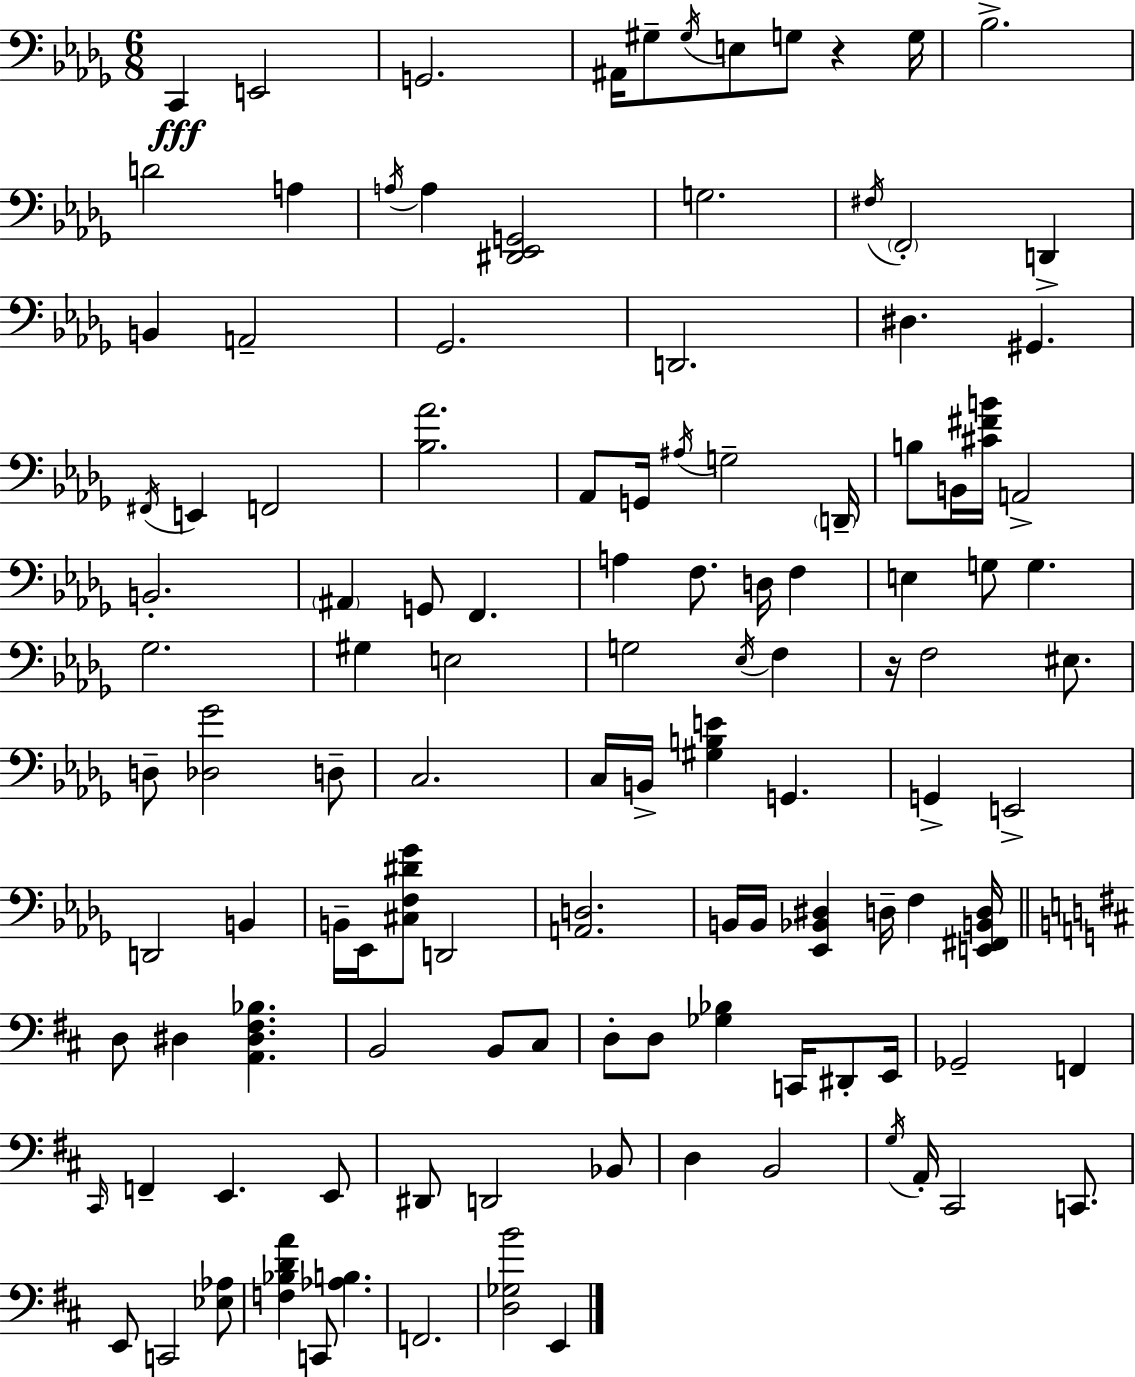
C2/q E2/h G2/h. A#2/s G#3/e {G#3/s} E3/e G3/e R/q G3/s Bb3/h. D4/h A3/q {A3/s} A3/q [D#2,Eb2,G2]/h G3/h. {F#3/s} F2/h D2/q B2/q A2/h Gb2/h. D2/h. D#3/q. G#2/q. {F#2/s} E2/q F2/h [Bb3,Ab4]/h. Ab2/e G2/s {A#3/s} G3/h D2/s B3/e B2/s [C#4,F#4,B4]/s A2/h B2/h. A#2/q G2/e F2/q. A3/q F3/e. D3/s F3/q E3/q G3/e G3/q. Gb3/h. G#3/q E3/h G3/h {Eb3/s} F3/q R/s F3/h E#3/e. D3/e [Db3,Gb4]/h D3/e C3/h. C3/s B2/s [G#3,B3,E4]/q G2/q. G2/q E2/h D2/h B2/q B2/s Eb2/s [C#3,F3,D#4,Gb4]/e D2/h [A2,D3]/h. B2/s B2/s [Eb2,Bb2,D#3]/q D3/s F3/q [E2,F#2,B2,D3]/s D3/e D#3/q [A2,D#3,F#3,Bb3]/q. B2/h B2/e C#3/e D3/e D3/e [Gb3,Bb3]/q C2/s D#2/e E2/s Gb2/h F2/q {C#2/s} F2/q E2/q. E2/e D#2/e D2/h Bb2/e D3/q B2/h {G3/s} A2/s C#2/h C2/e. E2/e C2/h [Eb3,Ab3]/e [F3,Bb3,D4,A4]/q C2/e [Ab3,B3]/q. F2/h. [D3,Gb3,B4]/h E2/q